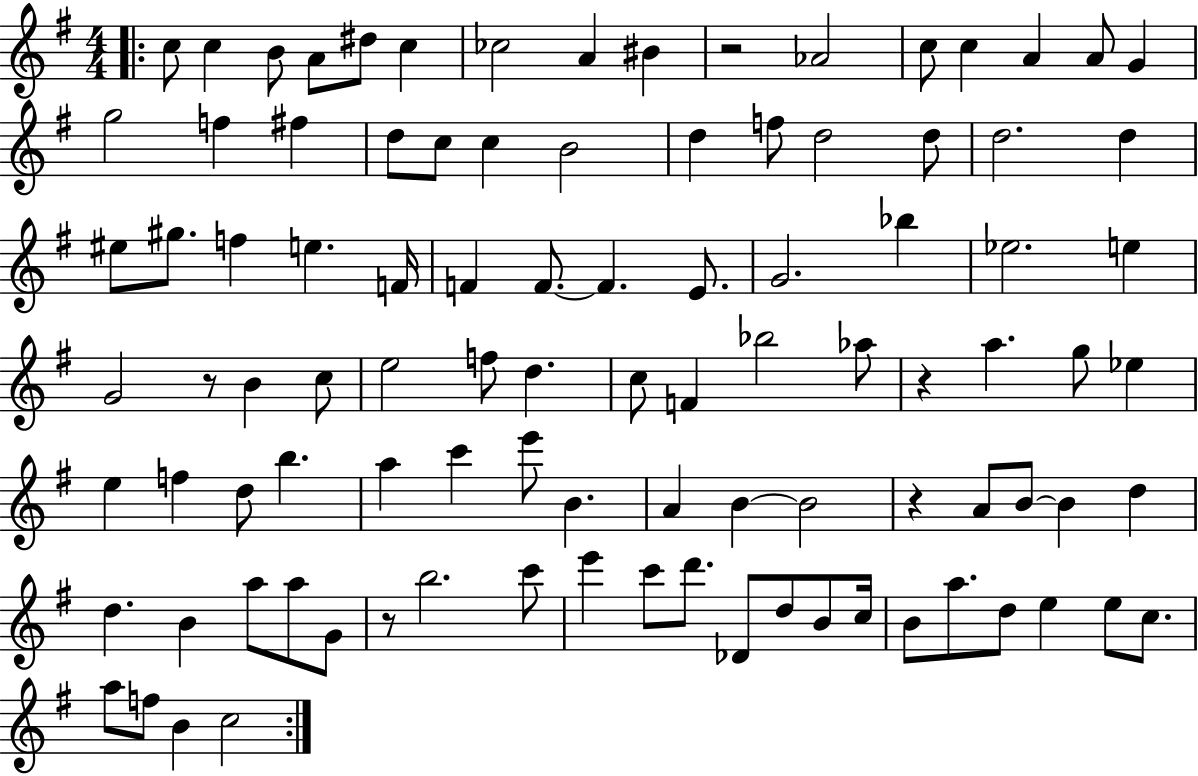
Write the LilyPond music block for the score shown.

{
  \clef treble
  \numericTimeSignature
  \time 4/4
  \key g \major
  \repeat volta 2 { \bar ".|:" c''8 c''4 b'8 a'8 dis''8 c''4 | ces''2 a'4 bis'4 | r2 aes'2 | c''8 c''4 a'4 a'8 g'4 | \break g''2 f''4 fis''4 | d''8 c''8 c''4 b'2 | d''4 f''8 d''2 d''8 | d''2. d''4 | \break eis''8 gis''8. f''4 e''4. f'16 | f'4 f'8.~ f'4. e'8. | g'2. bes''4 | ees''2. e''4 | \break g'2 r8 b'4 c''8 | e''2 f''8 d''4. | c''8 f'4 bes''2 aes''8 | r4 a''4. g''8 ees''4 | \break e''4 f''4 d''8 b''4. | a''4 c'''4 e'''8 b'4. | a'4 b'4~ b'2 | r4 a'8 b'8~ b'4 d''4 | \break d''4. b'4 a''8 a''8 g'8 | r8 b''2. c'''8 | e'''4 c'''8 d'''8. des'8 d''8 b'8 c''16 | b'8 a''8. d''8 e''4 e''8 c''8. | \break a''8 f''8 b'4 c''2 | }
}